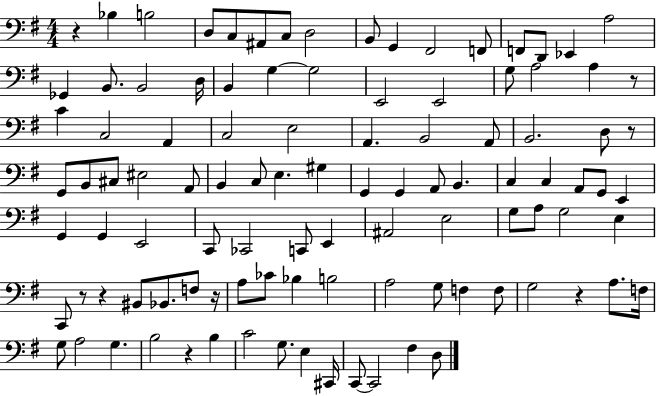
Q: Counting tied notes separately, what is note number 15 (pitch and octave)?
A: A3